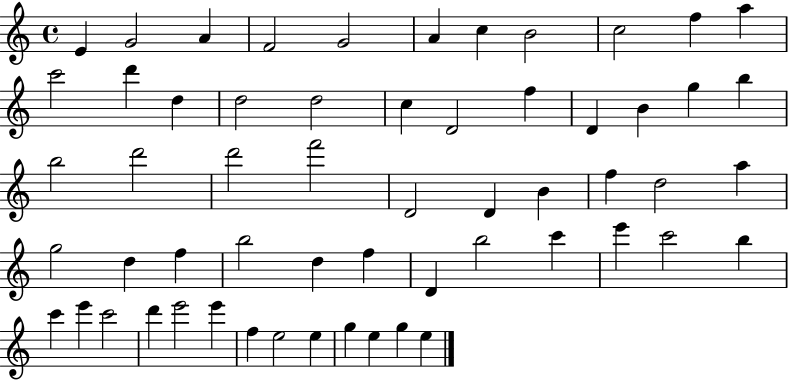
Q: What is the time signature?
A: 4/4